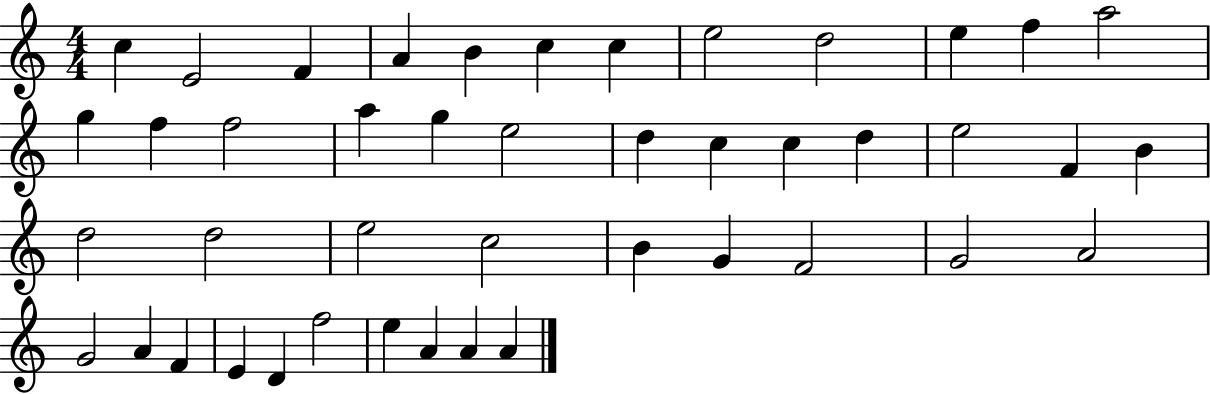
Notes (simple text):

C5/q E4/h F4/q A4/q B4/q C5/q C5/q E5/h D5/h E5/q F5/q A5/h G5/q F5/q F5/h A5/q G5/q E5/h D5/q C5/q C5/q D5/q E5/h F4/q B4/q D5/h D5/h E5/h C5/h B4/q G4/q F4/h G4/h A4/h G4/h A4/q F4/q E4/q D4/q F5/h E5/q A4/q A4/q A4/q